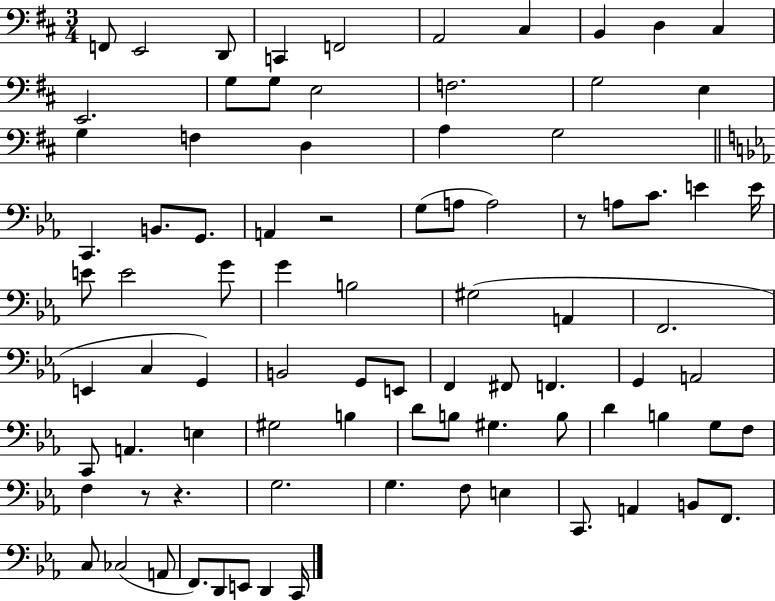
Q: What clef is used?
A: bass